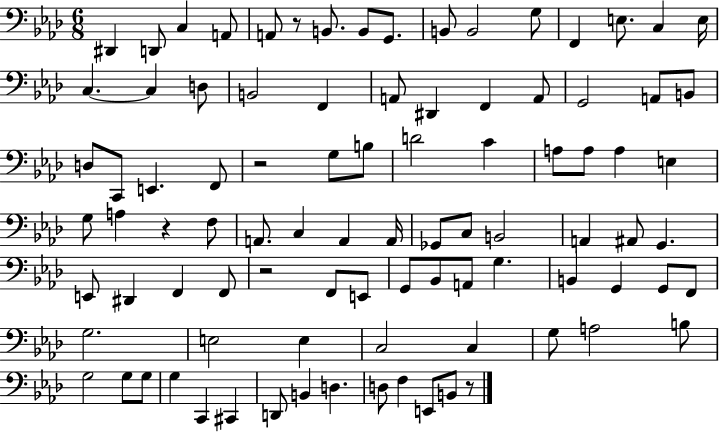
X:1
T:
M:6/8
L:1/8
K:Ab clef=bass
^D,,2 =D,, C,2 =A,, | =A,, z =B,,3/2 =B,, G,,3/2 | =B,, =B,,4 G, | F,,2 =E,3/2 C,2 =E,/2 |
C,3- C,2 =D, | =B,,4 F,,2 | =A,, ^D,,2 F,,2 =A,, | G,,4 =A,, =B,, |
=D, C,, =E,,3 F,, | z4 G, =B, | =D4 C2 | =A, =A, =A,2 =E,2 |
G, =A,2 z2 F, | =A,,3/2 C,2 =A,,2 =A,,/2 | _G,, C, =B,,4 | =A,,2 ^A,, G,,3 |
=E,, ^D,,2 F,,2 F,, | z4 F,, =E,, | G,, B,, =A,, G,3 | =B,,2 G,,2 G,, F,, |
G,6 | =E,4 =E,2 | C,4 C,2 | G, =A,4 =B, |
G,4 G, G, | G,2 C,,2 ^C,,2 | =D,, =B,,2 =D,3 | =D, F,2 =E,, =B,, z |]